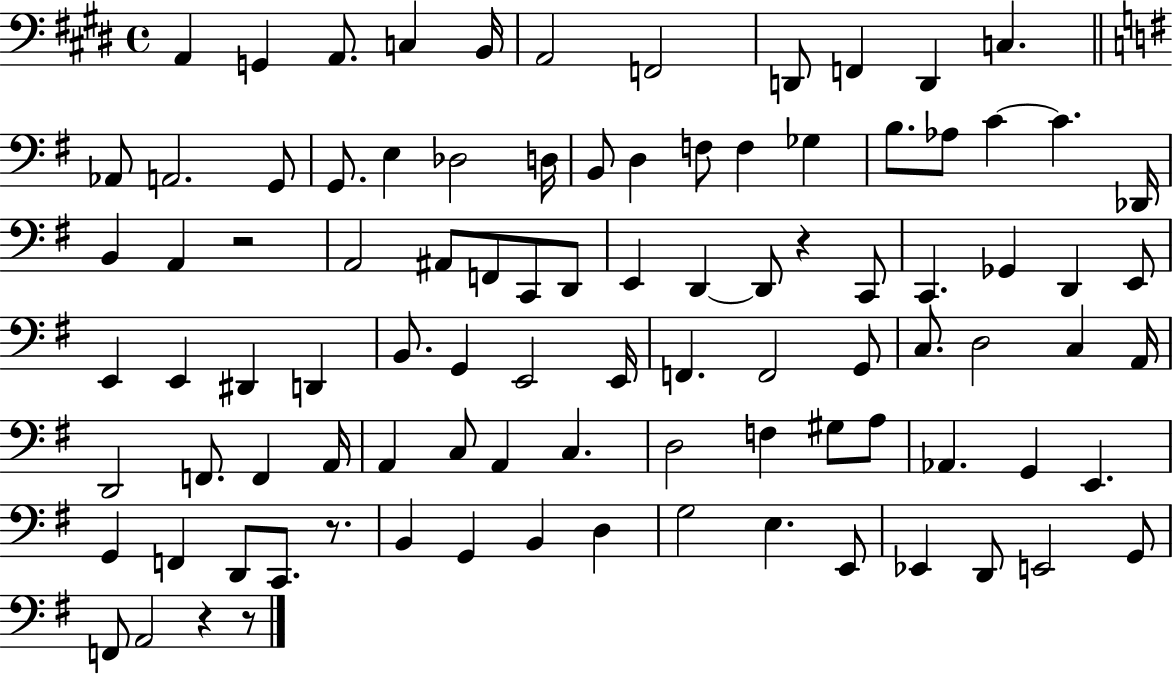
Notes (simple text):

A2/q G2/q A2/e. C3/q B2/s A2/h F2/h D2/e F2/q D2/q C3/q. Ab2/e A2/h. G2/e G2/e. E3/q Db3/h D3/s B2/e D3/q F3/e F3/q Gb3/q B3/e. Ab3/e C4/q C4/q. Db2/s B2/q A2/q R/h A2/h A#2/e F2/e C2/e D2/e E2/q D2/q D2/e R/q C2/e C2/q. Gb2/q D2/q E2/e E2/q E2/q D#2/q D2/q B2/e. G2/q E2/h E2/s F2/q. F2/h G2/e C3/e. D3/h C3/q A2/s D2/h F2/e. F2/q A2/s A2/q C3/e A2/q C3/q. D3/h F3/q G#3/e A3/e Ab2/q. G2/q E2/q. G2/q F2/q D2/e C2/e. R/e. B2/q G2/q B2/q D3/q G3/h E3/q. E2/e Eb2/q D2/e E2/h G2/e F2/e A2/h R/q R/e